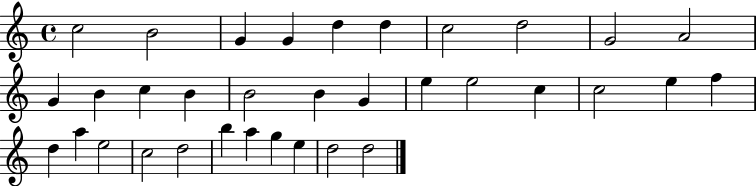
{
  \clef treble
  \time 4/4
  \defaultTimeSignature
  \key c \major
  c''2 b'2 | g'4 g'4 d''4 d''4 | c''2 d''2 | g'2 a'2 | \break g'4 b'4 c''4 b'4 | b'2 b'4 g'4 | e''4 e''2 c''4 | c''2 e''4 f''4 | \break d''4 a''4 e''2 | c''2 d''2 | b''4 a''4 g''4 e''4 | d''2 d''2 | \break \bar "|."
}